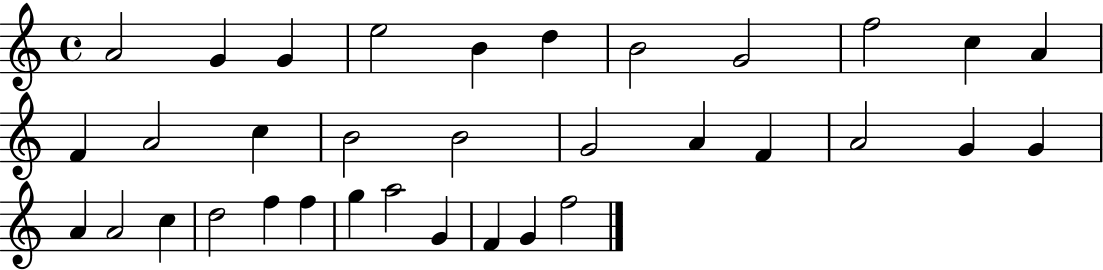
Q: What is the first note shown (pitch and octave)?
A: A4